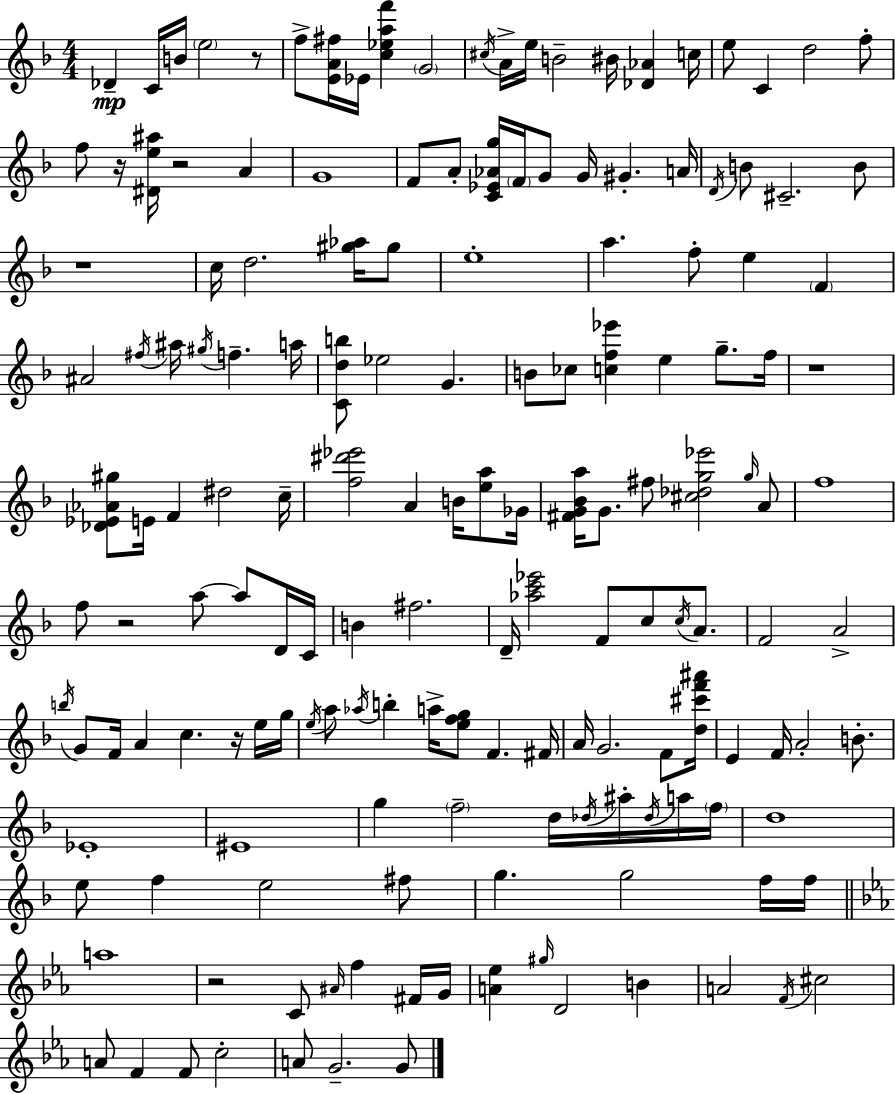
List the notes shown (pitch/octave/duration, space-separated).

Db4/q C4/s B4/s E5/h R/e F5/e [E4,A4,F#5]/s Eb4/s [C5,Eb5,A5,F6]/q G4/h {C#5/s} A4/s E5/s B4/h B#4/s [Db4,Ab4]/q C5/s E5/e C4/q D5/h F5/e F5/e R/s [D#4,E5,A#5]/s R/h A4/q G4/w F4/e A4/e [C4,Eb4,Ab4,G5]/s F4/s G4/e G4/s G#4/q. A4/s {D4/s} B4/e C#4/h. B4/e R/w C5/s D5/h. [G#5,Ab5]/s G#5/e E5/w A5/q. F5/e E5/q F4/q A#4/h {F#5/s} A#5/s {G#5/s} F5/q. A5/s [C4,D5,B5]/e Eb5/h G4/q. B4/e Cb5/e [C5,F5,Eb6]/q E5/q G5/e. F5/s R/w [Db4,Eb4,Ab4,G#5]/e E4/s F4/q D#5/h C5/s [F5,D#6,Eb6]/h A4/q B4/s [E5,A5]/e Gb4/s [F#4,G4,Bb4,A5]/s G4/e. F#5/e [C#5,Db5,G5,Eb6]/h {G5/s} A4/e F5/w F5/e R/h A5/e A5/e D4/s C4/s B4/q F#5/h. D4/s [Ab5,C6,Eb6]/h F4/e C5/e {C5/s} A4/e. F4/h A4/h {B5/s} G4/e F4/s A4/q C5/q. R/s E5/s G5/s {E5/s} A5/e {Ab5/s} B5/q A5/s [E5,F5,G5]/e F4/q. F#4/s A4/s G4/h. F4/e [D5,C#6,F6,A#6]/s E4/q F4/s A4/h B4/e. Eb4/w E#4/w G5/q F5/h D5/s {Db5/s} A#5/s {Db5/s} A5/s F5/s D5/w E5/e F5/q E5/h F#5/e G5/q. G5/h F5/s F5/s A5/w R/h C4/e {A#4/s} F5/q F#4/s G4/s [A4,Eb5]/q {G#5/s} D4/h B4/q A4/h {F4/s} C#5/h A4/e F4/q F4/e C5/h A4/e G4/h. G4/e